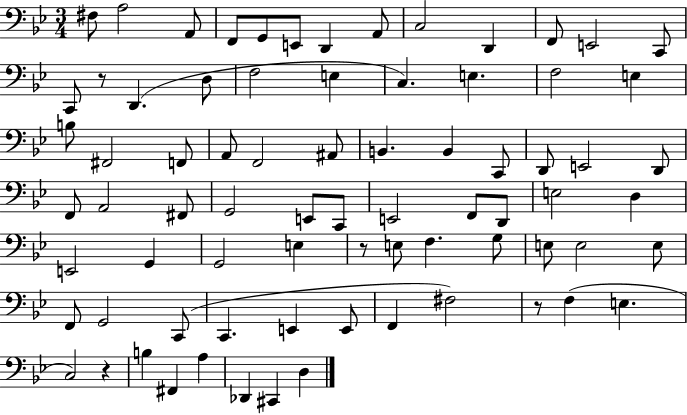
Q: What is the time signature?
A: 3/4